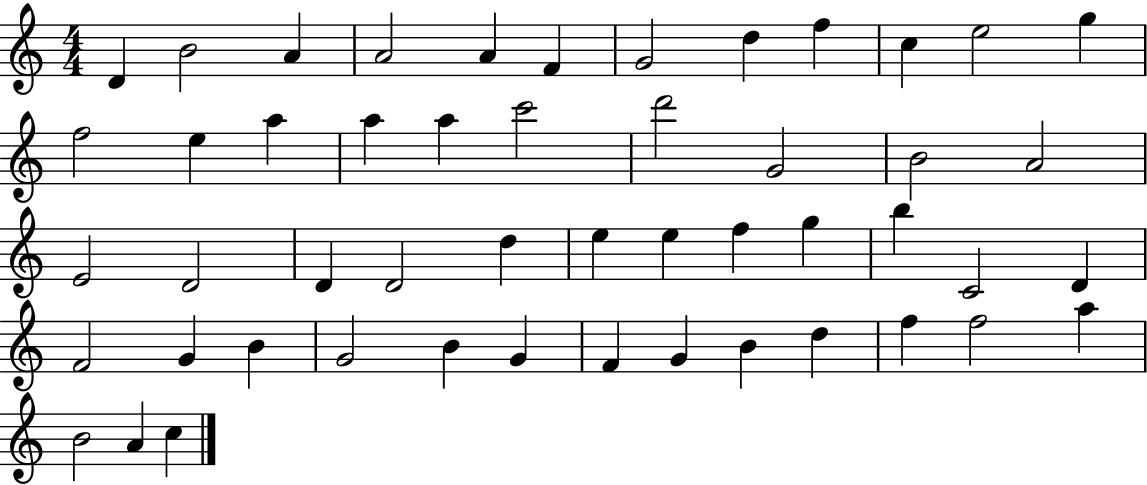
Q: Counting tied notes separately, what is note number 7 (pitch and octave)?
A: G4